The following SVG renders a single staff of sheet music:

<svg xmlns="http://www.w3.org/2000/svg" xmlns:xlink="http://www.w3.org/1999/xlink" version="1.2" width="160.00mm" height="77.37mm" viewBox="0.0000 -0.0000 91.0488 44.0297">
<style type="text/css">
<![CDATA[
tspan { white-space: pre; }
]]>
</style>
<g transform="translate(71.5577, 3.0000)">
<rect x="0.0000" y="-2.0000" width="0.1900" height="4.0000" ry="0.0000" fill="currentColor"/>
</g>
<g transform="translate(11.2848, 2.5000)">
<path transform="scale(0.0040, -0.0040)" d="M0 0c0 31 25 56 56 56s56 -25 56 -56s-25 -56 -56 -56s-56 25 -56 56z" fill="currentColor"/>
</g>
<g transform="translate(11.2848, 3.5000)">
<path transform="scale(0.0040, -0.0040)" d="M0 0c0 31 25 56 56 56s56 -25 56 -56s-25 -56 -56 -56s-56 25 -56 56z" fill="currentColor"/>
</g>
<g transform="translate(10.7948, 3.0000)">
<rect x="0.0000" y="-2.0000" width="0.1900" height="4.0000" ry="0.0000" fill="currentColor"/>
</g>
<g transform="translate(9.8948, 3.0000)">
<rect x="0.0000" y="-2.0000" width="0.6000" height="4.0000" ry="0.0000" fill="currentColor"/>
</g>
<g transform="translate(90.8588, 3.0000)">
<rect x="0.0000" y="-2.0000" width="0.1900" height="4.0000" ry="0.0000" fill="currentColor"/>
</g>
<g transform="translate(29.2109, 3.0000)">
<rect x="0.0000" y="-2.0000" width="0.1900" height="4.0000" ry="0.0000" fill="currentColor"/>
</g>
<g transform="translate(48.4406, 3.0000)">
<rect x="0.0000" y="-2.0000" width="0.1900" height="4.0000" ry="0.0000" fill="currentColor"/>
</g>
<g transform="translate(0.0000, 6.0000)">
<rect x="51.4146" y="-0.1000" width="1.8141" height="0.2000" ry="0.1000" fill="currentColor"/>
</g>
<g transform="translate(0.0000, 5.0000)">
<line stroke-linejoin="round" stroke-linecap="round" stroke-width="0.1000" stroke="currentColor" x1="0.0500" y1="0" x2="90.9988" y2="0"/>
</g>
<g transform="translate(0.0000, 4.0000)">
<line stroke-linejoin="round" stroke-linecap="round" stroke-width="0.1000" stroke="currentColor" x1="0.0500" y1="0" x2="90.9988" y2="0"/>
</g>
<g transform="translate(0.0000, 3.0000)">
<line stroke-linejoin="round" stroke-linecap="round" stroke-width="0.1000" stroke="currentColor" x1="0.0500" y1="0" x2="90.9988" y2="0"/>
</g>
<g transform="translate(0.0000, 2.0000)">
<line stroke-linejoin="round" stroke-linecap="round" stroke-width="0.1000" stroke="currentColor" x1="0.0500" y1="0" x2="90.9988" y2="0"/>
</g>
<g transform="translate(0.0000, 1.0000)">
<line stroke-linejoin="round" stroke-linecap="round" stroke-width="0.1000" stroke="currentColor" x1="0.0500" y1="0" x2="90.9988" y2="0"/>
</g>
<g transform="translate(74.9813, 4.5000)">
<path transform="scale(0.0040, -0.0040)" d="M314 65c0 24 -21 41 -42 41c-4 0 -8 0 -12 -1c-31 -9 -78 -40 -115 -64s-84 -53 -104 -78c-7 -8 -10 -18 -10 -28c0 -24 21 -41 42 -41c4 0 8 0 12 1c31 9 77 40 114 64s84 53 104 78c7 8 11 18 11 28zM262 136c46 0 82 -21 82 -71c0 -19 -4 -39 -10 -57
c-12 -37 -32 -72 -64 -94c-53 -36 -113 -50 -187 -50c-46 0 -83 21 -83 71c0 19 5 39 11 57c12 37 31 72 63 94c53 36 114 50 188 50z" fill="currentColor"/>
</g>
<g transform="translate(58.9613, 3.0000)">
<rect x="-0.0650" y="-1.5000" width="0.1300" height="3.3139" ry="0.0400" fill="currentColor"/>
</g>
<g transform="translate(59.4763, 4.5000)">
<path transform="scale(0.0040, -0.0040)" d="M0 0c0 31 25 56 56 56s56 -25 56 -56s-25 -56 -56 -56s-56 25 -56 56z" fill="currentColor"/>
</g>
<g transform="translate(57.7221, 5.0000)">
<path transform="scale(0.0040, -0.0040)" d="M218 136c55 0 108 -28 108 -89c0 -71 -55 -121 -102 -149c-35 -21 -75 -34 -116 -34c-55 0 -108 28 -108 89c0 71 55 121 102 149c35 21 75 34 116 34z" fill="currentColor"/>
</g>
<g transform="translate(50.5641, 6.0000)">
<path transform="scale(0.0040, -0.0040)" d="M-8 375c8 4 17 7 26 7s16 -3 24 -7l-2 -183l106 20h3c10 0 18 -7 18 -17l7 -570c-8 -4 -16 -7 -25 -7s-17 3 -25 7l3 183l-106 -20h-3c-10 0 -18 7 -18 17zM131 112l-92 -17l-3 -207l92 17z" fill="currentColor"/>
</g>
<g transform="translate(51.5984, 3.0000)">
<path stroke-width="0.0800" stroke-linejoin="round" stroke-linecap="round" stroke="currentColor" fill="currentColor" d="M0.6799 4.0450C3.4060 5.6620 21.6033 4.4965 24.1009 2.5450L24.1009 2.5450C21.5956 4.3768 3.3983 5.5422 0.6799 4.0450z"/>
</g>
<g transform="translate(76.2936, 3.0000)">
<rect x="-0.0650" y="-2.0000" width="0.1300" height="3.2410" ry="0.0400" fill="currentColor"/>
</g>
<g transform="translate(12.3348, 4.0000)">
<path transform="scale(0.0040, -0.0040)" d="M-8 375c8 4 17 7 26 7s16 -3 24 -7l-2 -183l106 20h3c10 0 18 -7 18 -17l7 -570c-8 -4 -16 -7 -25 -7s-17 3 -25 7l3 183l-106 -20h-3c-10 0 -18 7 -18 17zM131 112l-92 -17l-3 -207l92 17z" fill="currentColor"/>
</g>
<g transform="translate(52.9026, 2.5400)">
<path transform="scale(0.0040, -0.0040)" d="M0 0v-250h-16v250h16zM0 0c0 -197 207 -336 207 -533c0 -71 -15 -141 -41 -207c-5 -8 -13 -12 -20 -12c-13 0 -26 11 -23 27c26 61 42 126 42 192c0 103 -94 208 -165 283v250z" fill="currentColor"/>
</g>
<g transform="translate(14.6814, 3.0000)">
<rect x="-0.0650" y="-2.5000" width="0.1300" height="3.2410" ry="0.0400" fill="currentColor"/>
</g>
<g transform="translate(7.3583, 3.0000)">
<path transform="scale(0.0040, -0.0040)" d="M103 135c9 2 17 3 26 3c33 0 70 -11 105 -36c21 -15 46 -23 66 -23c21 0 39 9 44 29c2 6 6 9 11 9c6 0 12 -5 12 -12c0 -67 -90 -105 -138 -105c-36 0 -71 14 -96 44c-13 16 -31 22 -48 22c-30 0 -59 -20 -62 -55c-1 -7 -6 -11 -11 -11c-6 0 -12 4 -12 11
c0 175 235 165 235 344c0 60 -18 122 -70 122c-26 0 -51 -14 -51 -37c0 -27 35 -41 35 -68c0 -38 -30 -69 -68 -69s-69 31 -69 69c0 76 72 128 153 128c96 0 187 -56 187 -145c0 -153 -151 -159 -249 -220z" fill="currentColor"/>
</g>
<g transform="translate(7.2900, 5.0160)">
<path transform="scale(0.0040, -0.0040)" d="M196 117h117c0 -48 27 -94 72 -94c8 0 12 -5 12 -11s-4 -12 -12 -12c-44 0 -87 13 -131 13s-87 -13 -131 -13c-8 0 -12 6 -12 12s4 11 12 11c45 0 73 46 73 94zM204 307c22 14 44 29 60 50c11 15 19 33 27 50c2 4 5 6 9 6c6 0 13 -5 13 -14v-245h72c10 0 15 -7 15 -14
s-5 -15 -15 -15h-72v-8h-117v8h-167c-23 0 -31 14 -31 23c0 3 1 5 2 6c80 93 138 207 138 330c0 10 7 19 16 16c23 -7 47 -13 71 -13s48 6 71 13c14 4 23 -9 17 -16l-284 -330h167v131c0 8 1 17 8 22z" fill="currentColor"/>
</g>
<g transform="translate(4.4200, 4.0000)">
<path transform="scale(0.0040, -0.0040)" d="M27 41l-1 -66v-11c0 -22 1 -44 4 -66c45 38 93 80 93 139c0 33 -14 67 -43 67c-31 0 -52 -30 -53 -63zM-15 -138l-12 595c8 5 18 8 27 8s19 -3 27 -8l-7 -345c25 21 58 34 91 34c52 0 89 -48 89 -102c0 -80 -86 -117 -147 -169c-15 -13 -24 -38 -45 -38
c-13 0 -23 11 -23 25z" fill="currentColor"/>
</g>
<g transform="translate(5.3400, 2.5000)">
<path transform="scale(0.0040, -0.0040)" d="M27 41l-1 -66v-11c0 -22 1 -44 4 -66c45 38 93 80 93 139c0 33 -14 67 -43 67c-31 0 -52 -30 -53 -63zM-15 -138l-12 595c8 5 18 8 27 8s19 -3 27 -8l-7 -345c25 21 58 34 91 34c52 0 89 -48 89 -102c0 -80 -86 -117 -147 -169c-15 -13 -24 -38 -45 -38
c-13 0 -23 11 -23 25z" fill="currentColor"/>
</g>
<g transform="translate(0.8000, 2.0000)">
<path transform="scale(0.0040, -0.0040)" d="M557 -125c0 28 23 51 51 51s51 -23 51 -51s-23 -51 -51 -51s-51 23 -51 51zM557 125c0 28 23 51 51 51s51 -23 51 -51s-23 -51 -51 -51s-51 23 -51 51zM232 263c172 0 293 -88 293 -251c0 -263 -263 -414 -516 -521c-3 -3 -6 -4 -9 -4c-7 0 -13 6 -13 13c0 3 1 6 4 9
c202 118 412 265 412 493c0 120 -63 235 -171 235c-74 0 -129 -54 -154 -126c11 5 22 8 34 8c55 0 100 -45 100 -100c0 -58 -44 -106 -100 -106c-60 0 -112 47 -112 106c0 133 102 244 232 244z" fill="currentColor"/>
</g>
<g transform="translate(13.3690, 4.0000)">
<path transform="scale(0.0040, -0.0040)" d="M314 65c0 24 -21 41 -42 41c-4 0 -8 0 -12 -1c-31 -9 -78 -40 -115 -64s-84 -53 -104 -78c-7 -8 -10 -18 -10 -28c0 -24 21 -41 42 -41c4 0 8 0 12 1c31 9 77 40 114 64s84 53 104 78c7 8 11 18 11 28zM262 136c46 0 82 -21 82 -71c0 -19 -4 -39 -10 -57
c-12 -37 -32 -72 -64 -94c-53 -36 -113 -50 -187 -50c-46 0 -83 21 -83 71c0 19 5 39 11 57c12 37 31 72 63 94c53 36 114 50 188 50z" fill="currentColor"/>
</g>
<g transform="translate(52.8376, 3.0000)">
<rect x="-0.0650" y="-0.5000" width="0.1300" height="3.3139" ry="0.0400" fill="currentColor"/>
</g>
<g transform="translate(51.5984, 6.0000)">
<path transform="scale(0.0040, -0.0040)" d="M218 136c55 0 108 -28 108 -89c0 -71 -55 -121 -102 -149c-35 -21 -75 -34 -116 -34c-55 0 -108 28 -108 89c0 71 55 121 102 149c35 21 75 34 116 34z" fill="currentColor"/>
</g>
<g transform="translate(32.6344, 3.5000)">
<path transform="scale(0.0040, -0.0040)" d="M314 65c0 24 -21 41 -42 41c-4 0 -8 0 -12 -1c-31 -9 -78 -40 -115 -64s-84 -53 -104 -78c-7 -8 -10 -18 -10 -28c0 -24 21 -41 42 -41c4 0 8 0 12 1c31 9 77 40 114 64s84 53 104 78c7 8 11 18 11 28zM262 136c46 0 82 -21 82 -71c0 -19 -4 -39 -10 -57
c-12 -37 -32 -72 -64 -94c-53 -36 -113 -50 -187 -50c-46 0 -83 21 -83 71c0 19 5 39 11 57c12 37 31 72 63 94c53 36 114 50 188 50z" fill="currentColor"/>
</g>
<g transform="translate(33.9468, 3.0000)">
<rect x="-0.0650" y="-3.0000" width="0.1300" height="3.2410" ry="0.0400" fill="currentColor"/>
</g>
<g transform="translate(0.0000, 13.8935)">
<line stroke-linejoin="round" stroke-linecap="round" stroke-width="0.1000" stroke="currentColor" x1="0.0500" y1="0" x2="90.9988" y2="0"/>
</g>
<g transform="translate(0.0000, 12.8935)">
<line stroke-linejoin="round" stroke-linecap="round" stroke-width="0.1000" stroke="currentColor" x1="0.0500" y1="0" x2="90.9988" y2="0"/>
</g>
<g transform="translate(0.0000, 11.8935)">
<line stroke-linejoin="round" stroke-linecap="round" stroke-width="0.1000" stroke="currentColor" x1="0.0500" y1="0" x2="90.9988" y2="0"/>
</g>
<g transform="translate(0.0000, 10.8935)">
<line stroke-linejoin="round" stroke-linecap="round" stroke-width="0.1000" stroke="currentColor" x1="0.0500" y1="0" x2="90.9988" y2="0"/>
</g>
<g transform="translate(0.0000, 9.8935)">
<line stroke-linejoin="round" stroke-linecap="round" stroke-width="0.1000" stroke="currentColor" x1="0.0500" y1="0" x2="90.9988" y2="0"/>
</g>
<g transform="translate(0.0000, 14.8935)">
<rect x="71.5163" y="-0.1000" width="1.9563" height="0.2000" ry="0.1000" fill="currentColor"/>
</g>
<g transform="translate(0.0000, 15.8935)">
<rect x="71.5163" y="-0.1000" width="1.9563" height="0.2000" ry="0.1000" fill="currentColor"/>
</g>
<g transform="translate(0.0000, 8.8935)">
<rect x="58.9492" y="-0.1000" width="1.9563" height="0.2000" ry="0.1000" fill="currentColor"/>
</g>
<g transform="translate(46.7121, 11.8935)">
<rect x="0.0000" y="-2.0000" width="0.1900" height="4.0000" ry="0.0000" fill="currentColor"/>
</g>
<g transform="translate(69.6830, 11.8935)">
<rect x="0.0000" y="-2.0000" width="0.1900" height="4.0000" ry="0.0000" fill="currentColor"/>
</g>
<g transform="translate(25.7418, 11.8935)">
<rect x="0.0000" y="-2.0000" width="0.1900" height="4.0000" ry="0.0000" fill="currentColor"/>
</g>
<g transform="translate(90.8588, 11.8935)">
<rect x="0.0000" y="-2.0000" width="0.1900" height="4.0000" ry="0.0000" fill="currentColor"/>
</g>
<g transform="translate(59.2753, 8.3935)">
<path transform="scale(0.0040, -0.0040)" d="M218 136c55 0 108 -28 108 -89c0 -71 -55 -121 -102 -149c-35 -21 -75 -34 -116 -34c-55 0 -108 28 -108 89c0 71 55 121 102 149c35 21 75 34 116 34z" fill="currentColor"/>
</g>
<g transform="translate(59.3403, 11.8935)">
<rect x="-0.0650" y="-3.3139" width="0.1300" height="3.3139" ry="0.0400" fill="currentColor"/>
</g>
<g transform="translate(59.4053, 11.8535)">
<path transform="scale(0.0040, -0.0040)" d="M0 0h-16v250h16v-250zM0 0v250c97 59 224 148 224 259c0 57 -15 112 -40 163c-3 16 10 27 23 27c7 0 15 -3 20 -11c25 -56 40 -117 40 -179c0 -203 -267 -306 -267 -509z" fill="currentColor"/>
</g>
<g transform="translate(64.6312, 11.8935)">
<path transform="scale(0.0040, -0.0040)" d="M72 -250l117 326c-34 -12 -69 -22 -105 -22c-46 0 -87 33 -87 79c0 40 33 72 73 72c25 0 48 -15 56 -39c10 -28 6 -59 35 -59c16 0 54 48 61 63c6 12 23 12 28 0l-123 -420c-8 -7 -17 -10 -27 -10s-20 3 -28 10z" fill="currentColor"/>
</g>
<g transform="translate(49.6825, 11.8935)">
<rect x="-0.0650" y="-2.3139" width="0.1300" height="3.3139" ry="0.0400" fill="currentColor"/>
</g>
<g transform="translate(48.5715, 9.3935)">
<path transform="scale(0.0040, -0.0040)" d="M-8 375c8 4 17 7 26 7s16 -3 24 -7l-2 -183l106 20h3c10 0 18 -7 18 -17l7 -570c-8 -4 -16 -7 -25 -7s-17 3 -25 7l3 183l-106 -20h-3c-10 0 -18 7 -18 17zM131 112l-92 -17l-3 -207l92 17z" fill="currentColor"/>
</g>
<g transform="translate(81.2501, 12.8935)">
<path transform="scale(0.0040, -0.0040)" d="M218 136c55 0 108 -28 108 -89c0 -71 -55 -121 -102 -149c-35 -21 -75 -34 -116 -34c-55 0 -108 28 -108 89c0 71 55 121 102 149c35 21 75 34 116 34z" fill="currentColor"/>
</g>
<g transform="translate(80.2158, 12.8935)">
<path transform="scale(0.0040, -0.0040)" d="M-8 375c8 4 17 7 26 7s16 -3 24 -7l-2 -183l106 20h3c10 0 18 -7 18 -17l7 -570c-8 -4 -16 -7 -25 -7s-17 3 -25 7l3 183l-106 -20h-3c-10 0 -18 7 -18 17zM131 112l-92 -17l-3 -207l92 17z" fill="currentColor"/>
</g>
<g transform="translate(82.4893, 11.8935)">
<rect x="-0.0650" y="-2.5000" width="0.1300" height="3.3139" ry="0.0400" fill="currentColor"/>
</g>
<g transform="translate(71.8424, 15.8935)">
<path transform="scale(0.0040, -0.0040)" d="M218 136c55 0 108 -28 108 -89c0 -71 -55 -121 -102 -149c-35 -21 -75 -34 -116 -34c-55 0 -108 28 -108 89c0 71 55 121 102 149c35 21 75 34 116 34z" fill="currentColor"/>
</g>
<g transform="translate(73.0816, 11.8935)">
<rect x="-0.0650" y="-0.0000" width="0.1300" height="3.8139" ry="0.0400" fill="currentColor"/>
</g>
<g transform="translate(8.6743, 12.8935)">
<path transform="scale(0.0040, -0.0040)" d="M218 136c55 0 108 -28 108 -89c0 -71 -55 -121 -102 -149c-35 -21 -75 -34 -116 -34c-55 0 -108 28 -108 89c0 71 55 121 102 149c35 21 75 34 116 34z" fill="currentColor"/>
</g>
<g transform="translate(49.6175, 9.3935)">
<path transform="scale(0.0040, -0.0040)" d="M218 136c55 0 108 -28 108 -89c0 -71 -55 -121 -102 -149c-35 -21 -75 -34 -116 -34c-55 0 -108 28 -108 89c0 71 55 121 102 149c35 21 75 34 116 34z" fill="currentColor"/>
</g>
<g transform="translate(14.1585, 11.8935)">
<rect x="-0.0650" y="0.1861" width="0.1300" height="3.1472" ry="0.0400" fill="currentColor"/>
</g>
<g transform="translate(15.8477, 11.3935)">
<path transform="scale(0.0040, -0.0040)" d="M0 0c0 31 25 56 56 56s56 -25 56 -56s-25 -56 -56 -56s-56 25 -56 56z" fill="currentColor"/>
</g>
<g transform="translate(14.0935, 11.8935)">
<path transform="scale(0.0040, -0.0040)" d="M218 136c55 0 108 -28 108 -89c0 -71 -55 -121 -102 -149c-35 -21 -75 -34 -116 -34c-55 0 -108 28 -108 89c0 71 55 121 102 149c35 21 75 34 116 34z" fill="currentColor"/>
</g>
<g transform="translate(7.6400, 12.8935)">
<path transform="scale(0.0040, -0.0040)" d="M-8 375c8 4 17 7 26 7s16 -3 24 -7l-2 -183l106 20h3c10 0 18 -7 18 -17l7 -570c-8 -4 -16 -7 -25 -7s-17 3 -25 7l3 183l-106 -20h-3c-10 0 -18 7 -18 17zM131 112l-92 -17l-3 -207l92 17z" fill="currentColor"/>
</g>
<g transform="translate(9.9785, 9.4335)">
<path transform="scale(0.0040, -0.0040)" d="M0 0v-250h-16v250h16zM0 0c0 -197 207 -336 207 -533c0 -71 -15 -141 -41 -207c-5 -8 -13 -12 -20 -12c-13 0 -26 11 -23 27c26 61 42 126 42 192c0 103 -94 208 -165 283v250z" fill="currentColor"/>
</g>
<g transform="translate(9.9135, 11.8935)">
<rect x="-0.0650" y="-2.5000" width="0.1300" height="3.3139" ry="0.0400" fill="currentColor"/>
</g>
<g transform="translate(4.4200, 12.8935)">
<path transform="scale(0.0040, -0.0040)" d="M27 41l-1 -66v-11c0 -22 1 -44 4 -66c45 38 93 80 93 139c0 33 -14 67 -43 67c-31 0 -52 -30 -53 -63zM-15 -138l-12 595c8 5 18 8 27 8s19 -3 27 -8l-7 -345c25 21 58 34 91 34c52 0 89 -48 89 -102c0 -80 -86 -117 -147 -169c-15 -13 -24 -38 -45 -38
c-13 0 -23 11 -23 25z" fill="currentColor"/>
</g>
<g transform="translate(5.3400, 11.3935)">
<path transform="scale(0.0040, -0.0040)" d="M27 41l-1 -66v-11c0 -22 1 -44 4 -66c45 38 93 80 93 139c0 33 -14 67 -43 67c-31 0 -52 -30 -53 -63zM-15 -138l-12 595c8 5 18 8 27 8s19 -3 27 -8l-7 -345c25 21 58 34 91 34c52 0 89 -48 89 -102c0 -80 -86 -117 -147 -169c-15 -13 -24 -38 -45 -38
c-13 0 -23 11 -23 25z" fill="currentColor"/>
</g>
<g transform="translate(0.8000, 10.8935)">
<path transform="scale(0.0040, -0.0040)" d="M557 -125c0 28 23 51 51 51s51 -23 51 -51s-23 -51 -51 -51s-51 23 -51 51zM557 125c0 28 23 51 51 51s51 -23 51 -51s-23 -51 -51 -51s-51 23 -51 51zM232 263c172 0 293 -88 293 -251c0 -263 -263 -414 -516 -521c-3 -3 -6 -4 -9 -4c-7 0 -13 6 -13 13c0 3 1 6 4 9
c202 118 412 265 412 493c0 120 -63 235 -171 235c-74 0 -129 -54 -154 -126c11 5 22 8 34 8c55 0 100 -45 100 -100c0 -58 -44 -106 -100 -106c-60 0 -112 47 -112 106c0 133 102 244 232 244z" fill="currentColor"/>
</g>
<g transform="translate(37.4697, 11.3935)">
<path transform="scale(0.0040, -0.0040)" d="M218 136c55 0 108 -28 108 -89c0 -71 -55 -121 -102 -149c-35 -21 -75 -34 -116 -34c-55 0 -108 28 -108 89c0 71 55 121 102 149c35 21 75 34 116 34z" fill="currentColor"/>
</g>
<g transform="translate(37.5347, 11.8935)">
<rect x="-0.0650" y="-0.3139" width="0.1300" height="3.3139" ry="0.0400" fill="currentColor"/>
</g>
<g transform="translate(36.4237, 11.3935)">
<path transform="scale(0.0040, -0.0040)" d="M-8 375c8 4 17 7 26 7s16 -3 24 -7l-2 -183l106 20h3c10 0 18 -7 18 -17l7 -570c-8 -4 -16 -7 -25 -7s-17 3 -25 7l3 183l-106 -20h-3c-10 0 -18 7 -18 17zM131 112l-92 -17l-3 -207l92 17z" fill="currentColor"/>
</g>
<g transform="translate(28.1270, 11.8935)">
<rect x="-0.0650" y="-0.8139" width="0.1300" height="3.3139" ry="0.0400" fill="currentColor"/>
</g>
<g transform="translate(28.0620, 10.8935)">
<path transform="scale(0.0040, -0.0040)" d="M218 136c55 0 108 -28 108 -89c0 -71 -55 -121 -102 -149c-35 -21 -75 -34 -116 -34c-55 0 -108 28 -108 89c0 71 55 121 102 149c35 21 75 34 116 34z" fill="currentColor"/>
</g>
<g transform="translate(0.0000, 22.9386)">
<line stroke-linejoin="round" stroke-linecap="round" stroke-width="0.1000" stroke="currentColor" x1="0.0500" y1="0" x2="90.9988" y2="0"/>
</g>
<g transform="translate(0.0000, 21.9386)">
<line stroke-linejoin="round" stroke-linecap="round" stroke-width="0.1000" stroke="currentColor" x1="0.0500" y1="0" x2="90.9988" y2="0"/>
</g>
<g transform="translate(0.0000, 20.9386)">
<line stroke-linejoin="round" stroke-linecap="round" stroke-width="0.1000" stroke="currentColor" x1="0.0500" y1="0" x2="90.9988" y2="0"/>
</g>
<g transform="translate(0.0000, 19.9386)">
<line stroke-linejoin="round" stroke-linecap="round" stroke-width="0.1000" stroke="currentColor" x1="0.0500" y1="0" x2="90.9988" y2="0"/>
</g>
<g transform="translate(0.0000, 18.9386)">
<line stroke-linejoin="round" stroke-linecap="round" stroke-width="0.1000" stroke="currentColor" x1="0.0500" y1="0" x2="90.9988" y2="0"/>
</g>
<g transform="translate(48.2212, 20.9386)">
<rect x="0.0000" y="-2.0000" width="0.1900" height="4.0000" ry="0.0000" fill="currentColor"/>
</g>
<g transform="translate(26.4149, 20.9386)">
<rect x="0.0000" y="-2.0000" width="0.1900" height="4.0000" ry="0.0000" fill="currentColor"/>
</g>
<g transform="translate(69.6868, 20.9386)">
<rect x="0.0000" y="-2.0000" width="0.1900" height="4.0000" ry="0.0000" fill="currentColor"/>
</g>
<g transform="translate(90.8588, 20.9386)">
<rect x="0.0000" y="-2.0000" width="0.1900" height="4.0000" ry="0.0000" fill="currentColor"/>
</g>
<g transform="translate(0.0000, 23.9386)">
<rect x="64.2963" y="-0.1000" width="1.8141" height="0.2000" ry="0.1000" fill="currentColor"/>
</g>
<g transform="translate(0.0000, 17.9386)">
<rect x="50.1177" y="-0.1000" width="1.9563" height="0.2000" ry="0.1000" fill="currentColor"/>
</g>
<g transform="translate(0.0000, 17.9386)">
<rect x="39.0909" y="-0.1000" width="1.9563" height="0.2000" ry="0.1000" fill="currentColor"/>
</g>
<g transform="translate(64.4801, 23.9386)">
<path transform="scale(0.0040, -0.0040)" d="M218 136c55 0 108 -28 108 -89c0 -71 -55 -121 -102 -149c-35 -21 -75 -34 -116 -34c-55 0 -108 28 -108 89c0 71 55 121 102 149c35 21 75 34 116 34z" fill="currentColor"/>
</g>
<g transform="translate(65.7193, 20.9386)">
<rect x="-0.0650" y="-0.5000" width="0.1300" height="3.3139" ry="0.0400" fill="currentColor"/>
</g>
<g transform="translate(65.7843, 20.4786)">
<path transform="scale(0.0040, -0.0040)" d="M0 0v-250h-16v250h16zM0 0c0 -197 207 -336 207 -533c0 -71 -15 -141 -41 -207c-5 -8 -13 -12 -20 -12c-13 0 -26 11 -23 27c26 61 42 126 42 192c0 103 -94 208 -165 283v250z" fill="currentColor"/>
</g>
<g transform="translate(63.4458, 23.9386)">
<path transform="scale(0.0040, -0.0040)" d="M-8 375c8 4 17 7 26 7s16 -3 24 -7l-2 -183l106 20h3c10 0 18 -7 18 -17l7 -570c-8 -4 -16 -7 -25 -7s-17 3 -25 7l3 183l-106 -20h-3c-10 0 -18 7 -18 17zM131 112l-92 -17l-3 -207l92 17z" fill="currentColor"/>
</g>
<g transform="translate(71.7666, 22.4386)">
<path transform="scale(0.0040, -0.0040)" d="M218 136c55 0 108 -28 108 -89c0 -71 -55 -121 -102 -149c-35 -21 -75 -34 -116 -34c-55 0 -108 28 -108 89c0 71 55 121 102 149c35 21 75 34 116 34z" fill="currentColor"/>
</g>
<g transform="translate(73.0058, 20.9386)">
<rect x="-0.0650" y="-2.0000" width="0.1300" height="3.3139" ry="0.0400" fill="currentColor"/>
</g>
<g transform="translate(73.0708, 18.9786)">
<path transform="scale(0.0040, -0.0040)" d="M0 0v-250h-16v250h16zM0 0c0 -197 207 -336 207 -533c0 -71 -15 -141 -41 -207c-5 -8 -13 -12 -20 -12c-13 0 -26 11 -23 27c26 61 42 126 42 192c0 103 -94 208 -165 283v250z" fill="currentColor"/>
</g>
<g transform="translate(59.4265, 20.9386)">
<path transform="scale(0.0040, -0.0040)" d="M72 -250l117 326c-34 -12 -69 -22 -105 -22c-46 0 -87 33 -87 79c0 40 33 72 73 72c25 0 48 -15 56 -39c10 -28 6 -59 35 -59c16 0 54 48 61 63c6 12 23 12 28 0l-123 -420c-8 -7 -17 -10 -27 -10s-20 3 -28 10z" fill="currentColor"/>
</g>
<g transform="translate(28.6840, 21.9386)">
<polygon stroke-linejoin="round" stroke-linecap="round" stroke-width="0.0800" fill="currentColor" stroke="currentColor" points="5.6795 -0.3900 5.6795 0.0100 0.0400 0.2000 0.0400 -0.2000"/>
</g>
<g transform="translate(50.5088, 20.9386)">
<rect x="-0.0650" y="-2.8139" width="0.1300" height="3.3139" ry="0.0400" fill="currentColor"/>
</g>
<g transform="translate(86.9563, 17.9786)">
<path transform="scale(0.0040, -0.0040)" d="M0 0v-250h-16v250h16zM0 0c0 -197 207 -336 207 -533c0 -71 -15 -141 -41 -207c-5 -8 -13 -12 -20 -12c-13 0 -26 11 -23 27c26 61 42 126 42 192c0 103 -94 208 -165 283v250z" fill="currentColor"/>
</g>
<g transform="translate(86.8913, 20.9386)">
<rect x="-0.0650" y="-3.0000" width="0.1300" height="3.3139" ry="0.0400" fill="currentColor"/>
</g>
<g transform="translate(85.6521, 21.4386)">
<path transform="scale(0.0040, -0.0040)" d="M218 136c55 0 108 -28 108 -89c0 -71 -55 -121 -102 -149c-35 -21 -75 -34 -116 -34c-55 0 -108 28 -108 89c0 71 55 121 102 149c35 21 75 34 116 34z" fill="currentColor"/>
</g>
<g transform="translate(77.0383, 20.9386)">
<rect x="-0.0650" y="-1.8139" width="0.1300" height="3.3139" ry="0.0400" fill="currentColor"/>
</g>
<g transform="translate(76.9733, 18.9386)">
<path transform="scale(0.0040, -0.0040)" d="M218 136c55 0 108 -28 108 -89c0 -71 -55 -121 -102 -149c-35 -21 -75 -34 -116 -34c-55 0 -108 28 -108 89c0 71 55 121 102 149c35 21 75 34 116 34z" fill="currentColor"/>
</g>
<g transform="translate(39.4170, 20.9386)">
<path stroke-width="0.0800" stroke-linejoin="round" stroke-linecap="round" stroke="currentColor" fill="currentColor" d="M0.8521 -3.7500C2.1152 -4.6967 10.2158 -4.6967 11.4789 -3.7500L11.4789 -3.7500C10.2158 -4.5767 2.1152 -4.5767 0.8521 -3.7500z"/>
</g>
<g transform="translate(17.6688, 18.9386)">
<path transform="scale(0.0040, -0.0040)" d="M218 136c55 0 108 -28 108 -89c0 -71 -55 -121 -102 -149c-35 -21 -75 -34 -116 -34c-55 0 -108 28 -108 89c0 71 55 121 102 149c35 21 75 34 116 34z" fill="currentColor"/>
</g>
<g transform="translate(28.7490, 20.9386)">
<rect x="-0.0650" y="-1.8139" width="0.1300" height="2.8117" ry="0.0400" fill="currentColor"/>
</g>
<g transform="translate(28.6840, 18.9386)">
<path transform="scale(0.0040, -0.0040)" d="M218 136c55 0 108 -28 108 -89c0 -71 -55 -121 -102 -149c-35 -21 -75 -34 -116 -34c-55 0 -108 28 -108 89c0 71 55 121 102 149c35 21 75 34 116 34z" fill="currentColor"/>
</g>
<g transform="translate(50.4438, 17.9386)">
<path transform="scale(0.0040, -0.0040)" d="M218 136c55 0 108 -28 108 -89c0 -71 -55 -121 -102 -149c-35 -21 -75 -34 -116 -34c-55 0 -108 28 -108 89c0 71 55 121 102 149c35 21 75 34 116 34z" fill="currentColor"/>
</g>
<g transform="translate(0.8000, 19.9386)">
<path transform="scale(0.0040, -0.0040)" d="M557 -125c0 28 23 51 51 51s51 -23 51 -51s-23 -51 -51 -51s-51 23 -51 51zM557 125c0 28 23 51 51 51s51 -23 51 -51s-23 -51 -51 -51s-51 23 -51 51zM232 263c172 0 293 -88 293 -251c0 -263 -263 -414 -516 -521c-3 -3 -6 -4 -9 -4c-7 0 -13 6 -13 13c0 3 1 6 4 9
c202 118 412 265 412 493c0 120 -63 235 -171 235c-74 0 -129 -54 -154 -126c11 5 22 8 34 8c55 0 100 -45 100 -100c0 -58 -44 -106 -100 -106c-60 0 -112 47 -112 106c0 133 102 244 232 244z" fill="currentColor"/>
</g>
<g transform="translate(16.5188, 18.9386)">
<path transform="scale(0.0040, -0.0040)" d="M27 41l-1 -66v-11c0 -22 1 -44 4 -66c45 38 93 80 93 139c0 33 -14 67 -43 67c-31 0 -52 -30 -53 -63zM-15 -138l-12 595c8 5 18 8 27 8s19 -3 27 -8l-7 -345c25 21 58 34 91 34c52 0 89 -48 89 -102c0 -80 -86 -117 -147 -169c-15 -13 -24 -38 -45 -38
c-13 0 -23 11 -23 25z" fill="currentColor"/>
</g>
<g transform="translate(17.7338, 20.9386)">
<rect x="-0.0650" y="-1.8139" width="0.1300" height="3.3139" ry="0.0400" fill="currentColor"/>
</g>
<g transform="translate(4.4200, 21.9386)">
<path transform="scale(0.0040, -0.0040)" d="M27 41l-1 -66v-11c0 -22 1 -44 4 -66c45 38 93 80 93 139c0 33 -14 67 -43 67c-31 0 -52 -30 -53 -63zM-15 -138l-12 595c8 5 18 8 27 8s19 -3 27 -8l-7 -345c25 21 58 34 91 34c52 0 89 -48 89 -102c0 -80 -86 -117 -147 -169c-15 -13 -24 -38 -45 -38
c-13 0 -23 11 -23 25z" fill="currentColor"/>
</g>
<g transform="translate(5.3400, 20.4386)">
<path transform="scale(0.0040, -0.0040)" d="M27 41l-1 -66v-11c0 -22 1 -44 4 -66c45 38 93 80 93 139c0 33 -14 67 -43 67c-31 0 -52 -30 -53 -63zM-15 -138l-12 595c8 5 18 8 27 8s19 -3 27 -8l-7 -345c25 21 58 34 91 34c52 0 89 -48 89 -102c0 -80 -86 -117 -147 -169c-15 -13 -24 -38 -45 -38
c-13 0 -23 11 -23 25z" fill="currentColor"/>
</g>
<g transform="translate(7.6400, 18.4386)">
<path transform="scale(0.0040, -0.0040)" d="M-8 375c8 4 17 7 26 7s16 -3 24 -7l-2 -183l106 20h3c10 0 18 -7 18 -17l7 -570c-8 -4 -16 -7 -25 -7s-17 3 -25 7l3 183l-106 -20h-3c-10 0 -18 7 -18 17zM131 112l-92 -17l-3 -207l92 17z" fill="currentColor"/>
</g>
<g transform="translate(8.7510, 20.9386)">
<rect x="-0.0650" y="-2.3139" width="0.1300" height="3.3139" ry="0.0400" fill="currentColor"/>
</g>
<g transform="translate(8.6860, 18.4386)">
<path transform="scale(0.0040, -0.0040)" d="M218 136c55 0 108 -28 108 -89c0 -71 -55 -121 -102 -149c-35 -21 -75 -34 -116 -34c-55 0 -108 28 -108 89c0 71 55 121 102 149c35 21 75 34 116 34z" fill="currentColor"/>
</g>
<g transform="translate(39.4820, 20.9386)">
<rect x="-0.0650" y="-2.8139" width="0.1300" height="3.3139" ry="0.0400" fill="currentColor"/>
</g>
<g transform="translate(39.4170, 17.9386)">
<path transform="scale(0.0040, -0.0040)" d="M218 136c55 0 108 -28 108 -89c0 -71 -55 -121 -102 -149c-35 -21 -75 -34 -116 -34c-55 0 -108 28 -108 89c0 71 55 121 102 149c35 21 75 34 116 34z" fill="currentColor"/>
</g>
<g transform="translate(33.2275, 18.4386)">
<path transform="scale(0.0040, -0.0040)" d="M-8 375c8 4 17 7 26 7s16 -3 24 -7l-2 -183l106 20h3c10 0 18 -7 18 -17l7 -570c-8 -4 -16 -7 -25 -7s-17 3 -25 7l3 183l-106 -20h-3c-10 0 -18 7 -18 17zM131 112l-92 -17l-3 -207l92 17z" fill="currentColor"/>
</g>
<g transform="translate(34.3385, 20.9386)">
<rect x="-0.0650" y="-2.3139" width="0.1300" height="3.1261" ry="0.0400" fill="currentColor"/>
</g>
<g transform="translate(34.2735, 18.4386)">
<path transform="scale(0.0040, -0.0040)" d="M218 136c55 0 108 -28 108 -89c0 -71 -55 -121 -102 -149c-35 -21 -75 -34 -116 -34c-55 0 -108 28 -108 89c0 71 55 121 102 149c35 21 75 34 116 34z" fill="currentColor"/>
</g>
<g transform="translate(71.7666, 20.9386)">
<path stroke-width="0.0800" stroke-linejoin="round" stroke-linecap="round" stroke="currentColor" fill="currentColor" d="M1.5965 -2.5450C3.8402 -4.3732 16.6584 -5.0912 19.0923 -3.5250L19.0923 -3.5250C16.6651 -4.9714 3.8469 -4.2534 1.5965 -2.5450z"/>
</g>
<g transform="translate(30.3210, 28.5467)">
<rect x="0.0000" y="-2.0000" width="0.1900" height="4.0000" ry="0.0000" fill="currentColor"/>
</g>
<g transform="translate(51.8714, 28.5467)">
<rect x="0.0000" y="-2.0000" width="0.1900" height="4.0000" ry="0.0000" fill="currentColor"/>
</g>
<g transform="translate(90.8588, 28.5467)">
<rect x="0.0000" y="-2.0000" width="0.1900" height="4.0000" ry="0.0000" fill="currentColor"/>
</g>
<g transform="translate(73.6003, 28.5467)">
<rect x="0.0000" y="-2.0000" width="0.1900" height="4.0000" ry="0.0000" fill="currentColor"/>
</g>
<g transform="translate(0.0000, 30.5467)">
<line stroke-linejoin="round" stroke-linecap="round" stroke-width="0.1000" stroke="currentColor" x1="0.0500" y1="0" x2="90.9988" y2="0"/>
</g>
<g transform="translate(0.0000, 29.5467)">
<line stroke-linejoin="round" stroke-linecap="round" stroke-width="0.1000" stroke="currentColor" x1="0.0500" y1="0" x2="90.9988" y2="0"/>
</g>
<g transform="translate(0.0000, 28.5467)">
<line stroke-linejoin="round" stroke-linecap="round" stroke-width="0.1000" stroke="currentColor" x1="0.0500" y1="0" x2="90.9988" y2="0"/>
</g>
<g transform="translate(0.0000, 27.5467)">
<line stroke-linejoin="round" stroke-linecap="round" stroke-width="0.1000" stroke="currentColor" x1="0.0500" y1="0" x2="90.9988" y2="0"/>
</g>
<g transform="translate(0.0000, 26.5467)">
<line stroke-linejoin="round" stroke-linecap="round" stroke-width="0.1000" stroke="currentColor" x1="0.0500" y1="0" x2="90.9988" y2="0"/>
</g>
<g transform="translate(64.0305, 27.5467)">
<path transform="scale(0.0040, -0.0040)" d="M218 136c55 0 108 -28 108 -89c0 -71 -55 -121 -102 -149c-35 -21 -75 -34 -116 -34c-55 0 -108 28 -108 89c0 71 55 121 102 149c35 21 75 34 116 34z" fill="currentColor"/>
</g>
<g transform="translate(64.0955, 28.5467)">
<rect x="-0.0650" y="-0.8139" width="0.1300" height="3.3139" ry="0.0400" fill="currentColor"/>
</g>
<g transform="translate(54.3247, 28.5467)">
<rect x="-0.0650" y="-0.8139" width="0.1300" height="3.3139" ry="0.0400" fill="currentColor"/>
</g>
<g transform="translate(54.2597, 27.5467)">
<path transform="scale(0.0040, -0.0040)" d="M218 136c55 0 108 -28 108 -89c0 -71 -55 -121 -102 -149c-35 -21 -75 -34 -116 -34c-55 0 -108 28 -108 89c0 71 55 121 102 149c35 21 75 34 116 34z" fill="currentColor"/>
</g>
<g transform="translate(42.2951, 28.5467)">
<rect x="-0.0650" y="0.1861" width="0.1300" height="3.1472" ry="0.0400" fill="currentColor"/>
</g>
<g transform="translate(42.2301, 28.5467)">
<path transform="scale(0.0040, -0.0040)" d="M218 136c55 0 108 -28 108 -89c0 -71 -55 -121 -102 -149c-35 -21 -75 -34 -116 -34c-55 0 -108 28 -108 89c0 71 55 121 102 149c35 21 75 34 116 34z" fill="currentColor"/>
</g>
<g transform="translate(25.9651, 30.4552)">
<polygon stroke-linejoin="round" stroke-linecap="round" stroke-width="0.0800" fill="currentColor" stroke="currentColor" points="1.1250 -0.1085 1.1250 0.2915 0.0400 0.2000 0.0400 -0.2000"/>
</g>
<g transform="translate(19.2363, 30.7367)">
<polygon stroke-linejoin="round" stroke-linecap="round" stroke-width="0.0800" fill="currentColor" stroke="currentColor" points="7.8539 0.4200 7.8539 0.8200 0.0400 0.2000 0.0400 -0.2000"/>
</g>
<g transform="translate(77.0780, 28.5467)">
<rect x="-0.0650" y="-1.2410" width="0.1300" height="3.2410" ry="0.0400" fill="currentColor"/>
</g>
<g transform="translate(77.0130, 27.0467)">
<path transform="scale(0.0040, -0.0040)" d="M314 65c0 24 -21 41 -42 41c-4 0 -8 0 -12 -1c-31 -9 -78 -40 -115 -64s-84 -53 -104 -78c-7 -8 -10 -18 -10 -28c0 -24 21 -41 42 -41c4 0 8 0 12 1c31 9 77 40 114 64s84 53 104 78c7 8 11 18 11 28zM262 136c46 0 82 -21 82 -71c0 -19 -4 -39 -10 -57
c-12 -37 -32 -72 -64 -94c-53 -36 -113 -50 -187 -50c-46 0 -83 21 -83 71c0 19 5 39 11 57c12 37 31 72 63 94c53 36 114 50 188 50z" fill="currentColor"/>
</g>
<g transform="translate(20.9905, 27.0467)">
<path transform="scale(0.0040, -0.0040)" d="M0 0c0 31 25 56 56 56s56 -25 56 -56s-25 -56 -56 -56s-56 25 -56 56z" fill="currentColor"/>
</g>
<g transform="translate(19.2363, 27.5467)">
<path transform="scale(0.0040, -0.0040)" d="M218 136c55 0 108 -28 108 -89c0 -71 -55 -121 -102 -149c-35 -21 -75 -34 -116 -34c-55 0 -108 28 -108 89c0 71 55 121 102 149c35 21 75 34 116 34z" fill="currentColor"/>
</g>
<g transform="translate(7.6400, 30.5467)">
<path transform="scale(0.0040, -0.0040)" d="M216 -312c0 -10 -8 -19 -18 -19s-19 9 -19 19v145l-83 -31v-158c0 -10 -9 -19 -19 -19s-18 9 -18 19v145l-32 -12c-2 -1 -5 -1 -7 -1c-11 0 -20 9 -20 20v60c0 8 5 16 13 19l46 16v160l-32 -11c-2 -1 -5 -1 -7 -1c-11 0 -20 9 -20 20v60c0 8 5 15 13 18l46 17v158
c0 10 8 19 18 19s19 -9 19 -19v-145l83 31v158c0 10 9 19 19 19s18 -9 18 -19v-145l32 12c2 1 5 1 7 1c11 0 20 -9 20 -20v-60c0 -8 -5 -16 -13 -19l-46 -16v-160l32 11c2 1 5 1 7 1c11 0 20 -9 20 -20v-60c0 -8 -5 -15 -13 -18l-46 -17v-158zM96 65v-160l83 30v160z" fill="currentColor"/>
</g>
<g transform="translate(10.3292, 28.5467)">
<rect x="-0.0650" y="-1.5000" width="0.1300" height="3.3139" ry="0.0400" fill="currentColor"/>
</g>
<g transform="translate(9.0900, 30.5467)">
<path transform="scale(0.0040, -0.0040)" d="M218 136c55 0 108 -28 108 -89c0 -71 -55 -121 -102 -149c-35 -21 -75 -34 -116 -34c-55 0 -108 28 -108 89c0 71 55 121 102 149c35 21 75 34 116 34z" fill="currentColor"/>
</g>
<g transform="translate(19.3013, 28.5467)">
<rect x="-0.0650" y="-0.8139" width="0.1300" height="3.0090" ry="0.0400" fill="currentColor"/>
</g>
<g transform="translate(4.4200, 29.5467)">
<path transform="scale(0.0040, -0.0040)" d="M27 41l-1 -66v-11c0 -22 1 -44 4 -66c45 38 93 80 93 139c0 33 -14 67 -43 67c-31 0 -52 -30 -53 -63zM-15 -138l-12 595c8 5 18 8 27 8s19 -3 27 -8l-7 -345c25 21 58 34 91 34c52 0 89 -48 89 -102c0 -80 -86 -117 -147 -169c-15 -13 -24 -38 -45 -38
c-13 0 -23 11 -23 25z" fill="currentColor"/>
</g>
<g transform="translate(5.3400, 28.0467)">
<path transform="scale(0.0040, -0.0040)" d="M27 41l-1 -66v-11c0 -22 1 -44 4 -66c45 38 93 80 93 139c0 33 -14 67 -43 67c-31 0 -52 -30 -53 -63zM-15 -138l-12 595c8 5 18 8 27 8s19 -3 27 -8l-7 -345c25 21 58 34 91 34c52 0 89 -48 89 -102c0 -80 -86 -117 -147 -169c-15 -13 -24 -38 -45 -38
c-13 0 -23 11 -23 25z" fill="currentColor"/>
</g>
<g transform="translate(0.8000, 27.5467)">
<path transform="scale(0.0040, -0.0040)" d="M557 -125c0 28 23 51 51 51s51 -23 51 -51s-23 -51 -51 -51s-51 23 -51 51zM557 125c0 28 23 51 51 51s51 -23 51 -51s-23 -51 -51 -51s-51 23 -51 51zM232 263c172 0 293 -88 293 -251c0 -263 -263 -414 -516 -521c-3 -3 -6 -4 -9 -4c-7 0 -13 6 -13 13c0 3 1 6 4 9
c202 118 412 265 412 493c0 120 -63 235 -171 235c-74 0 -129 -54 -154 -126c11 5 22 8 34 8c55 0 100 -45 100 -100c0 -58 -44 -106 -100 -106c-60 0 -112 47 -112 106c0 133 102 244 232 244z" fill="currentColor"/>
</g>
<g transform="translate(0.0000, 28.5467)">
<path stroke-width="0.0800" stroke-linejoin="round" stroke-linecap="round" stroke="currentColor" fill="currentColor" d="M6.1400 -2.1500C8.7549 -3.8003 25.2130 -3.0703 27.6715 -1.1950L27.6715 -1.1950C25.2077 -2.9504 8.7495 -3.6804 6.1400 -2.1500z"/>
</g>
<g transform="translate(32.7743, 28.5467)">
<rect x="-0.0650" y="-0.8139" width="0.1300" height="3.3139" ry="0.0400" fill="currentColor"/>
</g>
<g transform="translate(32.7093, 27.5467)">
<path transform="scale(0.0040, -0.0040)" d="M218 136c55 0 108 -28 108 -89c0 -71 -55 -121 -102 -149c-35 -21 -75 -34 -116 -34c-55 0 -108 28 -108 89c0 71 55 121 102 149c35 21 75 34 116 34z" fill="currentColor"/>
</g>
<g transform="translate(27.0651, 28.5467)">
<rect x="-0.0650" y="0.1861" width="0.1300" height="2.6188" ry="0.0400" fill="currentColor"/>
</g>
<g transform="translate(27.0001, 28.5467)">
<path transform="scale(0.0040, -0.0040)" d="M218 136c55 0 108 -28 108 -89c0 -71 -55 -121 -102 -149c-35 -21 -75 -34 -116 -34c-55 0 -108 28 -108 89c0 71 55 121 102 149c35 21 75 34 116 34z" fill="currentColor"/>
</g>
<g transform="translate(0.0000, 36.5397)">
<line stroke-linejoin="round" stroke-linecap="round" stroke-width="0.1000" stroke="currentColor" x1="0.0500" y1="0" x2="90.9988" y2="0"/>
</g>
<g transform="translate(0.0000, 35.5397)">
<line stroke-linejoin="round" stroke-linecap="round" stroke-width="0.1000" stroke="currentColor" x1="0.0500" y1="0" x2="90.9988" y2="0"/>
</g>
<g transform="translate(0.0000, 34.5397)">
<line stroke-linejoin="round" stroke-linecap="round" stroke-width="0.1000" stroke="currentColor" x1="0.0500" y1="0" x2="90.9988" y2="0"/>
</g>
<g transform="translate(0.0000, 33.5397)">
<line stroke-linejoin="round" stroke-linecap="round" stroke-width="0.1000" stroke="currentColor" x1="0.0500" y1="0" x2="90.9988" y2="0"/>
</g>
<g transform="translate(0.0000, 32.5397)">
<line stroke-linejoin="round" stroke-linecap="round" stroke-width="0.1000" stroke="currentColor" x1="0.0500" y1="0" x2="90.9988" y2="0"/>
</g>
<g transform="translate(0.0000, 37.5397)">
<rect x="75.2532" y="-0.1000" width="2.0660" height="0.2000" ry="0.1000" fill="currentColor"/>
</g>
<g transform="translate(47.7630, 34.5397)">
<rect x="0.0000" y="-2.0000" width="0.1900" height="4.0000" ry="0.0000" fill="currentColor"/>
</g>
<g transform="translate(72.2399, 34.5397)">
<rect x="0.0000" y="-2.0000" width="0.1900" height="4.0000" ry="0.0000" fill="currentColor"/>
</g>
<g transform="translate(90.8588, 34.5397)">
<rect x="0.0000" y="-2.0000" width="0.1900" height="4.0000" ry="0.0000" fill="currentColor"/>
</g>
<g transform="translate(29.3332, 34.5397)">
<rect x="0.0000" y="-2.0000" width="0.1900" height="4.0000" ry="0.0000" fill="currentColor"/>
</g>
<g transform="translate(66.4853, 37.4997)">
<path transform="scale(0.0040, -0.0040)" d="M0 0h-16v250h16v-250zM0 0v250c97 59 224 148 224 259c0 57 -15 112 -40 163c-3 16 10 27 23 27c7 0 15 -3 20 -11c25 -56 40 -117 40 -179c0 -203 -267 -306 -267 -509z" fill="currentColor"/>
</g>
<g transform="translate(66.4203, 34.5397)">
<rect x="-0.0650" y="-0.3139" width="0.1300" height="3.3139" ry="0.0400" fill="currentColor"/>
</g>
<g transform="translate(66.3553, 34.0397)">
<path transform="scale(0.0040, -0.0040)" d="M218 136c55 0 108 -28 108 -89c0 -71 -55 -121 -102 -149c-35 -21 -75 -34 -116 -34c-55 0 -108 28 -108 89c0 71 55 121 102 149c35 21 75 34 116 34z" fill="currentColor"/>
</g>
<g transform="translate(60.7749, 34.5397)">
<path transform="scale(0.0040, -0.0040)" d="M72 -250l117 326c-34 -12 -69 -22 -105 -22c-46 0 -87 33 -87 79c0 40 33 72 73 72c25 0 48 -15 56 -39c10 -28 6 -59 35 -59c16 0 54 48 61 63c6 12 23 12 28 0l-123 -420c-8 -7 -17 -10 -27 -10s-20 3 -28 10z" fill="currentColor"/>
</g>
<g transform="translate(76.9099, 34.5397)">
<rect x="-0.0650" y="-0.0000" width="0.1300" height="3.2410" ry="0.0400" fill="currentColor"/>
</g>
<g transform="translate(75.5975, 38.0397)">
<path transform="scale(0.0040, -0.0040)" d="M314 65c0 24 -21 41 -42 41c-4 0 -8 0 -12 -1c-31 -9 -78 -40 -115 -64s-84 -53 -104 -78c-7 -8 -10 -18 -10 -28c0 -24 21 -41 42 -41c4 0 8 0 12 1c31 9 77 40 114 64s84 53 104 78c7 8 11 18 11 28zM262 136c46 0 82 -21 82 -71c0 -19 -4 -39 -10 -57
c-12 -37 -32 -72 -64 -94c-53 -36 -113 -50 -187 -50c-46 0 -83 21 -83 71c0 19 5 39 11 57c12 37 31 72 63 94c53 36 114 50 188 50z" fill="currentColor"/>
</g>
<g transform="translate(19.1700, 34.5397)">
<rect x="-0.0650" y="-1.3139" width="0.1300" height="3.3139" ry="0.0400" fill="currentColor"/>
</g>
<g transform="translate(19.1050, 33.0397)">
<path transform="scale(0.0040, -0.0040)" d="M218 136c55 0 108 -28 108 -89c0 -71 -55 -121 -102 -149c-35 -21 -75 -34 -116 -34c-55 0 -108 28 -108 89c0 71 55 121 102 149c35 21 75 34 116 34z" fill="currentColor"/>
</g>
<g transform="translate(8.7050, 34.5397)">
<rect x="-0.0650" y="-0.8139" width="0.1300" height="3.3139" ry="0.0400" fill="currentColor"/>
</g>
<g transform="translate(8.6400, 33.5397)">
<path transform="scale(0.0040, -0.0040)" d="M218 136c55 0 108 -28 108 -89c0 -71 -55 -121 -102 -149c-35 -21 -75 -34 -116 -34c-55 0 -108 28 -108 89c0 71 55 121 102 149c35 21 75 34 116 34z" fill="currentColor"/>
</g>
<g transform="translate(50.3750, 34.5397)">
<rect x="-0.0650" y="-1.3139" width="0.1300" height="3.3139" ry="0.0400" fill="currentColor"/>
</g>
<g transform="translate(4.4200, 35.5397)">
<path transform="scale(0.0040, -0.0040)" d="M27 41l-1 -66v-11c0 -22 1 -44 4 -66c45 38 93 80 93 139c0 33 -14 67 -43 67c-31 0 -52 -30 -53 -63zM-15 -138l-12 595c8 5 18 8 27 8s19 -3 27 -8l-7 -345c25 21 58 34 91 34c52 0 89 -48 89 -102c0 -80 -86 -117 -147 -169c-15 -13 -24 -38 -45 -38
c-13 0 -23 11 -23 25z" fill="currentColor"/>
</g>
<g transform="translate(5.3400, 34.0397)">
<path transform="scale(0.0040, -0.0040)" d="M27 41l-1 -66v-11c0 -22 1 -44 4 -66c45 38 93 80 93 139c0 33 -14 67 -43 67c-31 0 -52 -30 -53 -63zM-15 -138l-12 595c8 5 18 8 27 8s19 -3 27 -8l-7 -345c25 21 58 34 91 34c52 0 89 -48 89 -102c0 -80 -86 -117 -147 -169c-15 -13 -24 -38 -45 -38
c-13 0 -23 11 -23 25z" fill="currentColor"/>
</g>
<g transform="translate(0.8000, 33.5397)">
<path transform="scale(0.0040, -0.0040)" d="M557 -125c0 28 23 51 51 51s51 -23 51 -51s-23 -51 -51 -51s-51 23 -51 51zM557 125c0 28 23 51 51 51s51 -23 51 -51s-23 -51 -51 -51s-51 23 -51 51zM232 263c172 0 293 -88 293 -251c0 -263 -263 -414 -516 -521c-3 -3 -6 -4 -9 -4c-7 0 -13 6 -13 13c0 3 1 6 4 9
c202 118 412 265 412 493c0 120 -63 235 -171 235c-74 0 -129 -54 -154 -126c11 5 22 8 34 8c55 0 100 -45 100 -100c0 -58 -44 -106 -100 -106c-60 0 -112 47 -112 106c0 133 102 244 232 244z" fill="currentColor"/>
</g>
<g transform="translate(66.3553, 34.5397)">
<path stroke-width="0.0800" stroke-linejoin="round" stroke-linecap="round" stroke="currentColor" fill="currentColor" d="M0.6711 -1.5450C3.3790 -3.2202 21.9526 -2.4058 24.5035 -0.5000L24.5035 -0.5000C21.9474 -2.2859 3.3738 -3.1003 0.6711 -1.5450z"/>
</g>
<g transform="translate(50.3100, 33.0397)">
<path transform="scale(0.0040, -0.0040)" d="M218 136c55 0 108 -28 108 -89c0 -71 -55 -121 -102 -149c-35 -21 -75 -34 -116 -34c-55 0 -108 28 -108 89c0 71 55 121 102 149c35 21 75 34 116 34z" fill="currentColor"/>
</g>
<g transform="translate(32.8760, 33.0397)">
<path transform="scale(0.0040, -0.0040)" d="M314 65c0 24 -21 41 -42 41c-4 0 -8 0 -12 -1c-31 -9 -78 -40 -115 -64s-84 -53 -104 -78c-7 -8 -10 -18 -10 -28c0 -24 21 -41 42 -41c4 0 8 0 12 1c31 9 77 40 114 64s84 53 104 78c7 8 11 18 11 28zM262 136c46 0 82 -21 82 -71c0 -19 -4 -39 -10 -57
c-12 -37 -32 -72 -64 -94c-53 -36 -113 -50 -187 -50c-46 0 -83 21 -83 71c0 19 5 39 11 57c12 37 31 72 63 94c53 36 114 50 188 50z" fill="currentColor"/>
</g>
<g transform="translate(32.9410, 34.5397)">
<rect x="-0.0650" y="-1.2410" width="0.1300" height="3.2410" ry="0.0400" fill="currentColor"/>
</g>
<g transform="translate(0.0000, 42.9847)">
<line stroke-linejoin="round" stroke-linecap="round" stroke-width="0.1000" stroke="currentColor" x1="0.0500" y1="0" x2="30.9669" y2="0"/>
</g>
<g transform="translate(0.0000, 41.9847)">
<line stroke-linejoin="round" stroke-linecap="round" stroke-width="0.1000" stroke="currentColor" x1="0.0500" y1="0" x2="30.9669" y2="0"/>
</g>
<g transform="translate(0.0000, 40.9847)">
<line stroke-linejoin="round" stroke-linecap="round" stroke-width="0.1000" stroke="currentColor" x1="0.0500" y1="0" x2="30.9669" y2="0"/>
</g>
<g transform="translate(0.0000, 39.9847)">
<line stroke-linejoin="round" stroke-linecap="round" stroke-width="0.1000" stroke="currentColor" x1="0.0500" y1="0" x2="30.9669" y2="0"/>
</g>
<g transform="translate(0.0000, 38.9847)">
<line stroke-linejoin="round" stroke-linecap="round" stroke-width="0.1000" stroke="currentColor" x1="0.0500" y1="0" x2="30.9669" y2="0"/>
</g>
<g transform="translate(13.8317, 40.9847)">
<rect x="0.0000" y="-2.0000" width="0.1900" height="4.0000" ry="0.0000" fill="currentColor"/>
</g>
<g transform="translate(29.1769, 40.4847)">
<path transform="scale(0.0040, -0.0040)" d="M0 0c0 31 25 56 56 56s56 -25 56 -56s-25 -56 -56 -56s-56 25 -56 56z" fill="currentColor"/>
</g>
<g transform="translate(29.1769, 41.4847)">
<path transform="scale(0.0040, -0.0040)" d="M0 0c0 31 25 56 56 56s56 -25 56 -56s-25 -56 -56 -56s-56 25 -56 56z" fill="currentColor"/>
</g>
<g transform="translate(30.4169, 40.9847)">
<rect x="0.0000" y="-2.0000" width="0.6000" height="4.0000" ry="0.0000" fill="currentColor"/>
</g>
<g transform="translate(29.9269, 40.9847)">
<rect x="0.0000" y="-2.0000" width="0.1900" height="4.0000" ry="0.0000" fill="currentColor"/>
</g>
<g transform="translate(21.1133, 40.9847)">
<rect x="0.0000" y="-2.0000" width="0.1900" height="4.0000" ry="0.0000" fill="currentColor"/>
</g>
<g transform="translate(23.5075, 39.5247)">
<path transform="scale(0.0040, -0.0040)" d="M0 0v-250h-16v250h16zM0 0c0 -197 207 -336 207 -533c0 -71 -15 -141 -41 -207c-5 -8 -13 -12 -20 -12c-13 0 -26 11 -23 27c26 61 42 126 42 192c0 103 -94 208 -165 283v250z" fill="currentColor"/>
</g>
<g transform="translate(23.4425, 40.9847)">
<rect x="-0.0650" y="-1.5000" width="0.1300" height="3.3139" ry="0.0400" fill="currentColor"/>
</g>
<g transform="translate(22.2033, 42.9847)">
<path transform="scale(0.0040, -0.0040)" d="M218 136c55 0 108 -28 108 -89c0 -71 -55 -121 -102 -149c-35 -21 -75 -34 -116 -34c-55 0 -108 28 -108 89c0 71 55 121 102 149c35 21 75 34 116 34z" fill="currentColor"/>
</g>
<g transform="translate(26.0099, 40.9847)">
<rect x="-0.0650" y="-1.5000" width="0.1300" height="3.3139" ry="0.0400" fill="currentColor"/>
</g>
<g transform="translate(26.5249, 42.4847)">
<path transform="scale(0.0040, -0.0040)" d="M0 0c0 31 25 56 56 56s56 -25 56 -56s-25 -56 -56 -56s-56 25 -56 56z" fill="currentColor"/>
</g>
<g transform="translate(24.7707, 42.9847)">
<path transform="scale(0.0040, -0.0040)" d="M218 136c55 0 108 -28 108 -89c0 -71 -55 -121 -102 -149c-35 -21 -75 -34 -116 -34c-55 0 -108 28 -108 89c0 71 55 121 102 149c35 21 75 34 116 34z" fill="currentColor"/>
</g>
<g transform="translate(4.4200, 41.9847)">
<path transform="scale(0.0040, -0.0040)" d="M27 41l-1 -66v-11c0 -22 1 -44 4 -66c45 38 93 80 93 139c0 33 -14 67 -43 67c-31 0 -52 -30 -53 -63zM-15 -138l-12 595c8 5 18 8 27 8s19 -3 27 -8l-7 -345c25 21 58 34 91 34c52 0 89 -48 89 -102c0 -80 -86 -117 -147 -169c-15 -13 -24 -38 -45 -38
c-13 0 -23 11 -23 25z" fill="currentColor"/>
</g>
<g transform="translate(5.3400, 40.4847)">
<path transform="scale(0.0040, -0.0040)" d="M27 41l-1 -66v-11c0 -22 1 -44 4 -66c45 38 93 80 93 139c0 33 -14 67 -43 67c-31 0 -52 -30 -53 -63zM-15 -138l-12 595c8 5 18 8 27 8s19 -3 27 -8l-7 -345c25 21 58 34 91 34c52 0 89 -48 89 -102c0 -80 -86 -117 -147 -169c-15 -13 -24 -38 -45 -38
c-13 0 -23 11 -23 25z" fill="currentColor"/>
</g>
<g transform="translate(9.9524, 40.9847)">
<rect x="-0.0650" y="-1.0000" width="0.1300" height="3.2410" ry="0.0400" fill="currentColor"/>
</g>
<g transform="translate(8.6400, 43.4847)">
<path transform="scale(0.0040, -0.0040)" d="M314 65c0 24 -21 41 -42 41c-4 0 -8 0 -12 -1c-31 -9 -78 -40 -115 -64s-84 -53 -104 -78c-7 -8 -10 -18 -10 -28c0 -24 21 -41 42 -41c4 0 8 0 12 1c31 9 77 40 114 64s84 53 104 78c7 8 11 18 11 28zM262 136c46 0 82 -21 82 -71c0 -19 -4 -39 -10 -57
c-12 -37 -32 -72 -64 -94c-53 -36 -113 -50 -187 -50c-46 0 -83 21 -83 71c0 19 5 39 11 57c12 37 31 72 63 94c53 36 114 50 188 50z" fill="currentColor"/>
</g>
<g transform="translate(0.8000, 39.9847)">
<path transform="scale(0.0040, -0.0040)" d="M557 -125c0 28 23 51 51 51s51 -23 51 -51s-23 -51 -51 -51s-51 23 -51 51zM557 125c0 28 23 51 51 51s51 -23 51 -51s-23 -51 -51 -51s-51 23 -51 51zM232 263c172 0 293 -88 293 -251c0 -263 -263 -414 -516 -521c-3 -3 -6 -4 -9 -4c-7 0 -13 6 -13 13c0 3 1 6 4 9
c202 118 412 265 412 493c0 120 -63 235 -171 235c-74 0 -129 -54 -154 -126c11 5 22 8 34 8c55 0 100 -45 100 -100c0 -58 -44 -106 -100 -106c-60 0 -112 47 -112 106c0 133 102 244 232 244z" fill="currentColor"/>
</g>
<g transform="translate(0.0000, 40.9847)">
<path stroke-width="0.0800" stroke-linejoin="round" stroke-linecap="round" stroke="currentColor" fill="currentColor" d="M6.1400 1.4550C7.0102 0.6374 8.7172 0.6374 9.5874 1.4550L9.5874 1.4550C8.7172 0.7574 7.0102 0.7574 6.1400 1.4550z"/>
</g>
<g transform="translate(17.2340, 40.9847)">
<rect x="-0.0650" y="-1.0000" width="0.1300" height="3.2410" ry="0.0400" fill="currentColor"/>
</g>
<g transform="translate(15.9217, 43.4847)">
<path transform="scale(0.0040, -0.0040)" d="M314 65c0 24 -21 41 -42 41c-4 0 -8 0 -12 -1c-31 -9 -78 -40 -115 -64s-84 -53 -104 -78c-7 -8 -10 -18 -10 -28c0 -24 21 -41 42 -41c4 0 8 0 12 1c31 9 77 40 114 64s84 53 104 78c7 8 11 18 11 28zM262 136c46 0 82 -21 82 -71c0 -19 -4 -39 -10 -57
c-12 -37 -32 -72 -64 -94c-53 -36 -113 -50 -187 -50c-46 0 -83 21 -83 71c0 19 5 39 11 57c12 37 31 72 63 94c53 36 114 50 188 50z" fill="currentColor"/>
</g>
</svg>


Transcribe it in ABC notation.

X:1
T:
M:2/4
L:1/8
K:Bb clef=bass
|: =B,,4 | C,4 | (=E,, G,,3 | A,,4) |
=B,, D,3 | F,2 =E,2 | =B,2 D z | C,,2 =B,,2 |
=B,2 _A,2 | A, =B, C2- | C2 z =E,, | (A,, A,2 C, |
^G,,2 F,3/2 D,/2) | F,2 D,2 | F,2 F,2 | G,4 |
F,2 G,2 | G,4 | G,2 z (E, | D,,4 |
F,,4) | F,,4 | G,, G,,3 :|